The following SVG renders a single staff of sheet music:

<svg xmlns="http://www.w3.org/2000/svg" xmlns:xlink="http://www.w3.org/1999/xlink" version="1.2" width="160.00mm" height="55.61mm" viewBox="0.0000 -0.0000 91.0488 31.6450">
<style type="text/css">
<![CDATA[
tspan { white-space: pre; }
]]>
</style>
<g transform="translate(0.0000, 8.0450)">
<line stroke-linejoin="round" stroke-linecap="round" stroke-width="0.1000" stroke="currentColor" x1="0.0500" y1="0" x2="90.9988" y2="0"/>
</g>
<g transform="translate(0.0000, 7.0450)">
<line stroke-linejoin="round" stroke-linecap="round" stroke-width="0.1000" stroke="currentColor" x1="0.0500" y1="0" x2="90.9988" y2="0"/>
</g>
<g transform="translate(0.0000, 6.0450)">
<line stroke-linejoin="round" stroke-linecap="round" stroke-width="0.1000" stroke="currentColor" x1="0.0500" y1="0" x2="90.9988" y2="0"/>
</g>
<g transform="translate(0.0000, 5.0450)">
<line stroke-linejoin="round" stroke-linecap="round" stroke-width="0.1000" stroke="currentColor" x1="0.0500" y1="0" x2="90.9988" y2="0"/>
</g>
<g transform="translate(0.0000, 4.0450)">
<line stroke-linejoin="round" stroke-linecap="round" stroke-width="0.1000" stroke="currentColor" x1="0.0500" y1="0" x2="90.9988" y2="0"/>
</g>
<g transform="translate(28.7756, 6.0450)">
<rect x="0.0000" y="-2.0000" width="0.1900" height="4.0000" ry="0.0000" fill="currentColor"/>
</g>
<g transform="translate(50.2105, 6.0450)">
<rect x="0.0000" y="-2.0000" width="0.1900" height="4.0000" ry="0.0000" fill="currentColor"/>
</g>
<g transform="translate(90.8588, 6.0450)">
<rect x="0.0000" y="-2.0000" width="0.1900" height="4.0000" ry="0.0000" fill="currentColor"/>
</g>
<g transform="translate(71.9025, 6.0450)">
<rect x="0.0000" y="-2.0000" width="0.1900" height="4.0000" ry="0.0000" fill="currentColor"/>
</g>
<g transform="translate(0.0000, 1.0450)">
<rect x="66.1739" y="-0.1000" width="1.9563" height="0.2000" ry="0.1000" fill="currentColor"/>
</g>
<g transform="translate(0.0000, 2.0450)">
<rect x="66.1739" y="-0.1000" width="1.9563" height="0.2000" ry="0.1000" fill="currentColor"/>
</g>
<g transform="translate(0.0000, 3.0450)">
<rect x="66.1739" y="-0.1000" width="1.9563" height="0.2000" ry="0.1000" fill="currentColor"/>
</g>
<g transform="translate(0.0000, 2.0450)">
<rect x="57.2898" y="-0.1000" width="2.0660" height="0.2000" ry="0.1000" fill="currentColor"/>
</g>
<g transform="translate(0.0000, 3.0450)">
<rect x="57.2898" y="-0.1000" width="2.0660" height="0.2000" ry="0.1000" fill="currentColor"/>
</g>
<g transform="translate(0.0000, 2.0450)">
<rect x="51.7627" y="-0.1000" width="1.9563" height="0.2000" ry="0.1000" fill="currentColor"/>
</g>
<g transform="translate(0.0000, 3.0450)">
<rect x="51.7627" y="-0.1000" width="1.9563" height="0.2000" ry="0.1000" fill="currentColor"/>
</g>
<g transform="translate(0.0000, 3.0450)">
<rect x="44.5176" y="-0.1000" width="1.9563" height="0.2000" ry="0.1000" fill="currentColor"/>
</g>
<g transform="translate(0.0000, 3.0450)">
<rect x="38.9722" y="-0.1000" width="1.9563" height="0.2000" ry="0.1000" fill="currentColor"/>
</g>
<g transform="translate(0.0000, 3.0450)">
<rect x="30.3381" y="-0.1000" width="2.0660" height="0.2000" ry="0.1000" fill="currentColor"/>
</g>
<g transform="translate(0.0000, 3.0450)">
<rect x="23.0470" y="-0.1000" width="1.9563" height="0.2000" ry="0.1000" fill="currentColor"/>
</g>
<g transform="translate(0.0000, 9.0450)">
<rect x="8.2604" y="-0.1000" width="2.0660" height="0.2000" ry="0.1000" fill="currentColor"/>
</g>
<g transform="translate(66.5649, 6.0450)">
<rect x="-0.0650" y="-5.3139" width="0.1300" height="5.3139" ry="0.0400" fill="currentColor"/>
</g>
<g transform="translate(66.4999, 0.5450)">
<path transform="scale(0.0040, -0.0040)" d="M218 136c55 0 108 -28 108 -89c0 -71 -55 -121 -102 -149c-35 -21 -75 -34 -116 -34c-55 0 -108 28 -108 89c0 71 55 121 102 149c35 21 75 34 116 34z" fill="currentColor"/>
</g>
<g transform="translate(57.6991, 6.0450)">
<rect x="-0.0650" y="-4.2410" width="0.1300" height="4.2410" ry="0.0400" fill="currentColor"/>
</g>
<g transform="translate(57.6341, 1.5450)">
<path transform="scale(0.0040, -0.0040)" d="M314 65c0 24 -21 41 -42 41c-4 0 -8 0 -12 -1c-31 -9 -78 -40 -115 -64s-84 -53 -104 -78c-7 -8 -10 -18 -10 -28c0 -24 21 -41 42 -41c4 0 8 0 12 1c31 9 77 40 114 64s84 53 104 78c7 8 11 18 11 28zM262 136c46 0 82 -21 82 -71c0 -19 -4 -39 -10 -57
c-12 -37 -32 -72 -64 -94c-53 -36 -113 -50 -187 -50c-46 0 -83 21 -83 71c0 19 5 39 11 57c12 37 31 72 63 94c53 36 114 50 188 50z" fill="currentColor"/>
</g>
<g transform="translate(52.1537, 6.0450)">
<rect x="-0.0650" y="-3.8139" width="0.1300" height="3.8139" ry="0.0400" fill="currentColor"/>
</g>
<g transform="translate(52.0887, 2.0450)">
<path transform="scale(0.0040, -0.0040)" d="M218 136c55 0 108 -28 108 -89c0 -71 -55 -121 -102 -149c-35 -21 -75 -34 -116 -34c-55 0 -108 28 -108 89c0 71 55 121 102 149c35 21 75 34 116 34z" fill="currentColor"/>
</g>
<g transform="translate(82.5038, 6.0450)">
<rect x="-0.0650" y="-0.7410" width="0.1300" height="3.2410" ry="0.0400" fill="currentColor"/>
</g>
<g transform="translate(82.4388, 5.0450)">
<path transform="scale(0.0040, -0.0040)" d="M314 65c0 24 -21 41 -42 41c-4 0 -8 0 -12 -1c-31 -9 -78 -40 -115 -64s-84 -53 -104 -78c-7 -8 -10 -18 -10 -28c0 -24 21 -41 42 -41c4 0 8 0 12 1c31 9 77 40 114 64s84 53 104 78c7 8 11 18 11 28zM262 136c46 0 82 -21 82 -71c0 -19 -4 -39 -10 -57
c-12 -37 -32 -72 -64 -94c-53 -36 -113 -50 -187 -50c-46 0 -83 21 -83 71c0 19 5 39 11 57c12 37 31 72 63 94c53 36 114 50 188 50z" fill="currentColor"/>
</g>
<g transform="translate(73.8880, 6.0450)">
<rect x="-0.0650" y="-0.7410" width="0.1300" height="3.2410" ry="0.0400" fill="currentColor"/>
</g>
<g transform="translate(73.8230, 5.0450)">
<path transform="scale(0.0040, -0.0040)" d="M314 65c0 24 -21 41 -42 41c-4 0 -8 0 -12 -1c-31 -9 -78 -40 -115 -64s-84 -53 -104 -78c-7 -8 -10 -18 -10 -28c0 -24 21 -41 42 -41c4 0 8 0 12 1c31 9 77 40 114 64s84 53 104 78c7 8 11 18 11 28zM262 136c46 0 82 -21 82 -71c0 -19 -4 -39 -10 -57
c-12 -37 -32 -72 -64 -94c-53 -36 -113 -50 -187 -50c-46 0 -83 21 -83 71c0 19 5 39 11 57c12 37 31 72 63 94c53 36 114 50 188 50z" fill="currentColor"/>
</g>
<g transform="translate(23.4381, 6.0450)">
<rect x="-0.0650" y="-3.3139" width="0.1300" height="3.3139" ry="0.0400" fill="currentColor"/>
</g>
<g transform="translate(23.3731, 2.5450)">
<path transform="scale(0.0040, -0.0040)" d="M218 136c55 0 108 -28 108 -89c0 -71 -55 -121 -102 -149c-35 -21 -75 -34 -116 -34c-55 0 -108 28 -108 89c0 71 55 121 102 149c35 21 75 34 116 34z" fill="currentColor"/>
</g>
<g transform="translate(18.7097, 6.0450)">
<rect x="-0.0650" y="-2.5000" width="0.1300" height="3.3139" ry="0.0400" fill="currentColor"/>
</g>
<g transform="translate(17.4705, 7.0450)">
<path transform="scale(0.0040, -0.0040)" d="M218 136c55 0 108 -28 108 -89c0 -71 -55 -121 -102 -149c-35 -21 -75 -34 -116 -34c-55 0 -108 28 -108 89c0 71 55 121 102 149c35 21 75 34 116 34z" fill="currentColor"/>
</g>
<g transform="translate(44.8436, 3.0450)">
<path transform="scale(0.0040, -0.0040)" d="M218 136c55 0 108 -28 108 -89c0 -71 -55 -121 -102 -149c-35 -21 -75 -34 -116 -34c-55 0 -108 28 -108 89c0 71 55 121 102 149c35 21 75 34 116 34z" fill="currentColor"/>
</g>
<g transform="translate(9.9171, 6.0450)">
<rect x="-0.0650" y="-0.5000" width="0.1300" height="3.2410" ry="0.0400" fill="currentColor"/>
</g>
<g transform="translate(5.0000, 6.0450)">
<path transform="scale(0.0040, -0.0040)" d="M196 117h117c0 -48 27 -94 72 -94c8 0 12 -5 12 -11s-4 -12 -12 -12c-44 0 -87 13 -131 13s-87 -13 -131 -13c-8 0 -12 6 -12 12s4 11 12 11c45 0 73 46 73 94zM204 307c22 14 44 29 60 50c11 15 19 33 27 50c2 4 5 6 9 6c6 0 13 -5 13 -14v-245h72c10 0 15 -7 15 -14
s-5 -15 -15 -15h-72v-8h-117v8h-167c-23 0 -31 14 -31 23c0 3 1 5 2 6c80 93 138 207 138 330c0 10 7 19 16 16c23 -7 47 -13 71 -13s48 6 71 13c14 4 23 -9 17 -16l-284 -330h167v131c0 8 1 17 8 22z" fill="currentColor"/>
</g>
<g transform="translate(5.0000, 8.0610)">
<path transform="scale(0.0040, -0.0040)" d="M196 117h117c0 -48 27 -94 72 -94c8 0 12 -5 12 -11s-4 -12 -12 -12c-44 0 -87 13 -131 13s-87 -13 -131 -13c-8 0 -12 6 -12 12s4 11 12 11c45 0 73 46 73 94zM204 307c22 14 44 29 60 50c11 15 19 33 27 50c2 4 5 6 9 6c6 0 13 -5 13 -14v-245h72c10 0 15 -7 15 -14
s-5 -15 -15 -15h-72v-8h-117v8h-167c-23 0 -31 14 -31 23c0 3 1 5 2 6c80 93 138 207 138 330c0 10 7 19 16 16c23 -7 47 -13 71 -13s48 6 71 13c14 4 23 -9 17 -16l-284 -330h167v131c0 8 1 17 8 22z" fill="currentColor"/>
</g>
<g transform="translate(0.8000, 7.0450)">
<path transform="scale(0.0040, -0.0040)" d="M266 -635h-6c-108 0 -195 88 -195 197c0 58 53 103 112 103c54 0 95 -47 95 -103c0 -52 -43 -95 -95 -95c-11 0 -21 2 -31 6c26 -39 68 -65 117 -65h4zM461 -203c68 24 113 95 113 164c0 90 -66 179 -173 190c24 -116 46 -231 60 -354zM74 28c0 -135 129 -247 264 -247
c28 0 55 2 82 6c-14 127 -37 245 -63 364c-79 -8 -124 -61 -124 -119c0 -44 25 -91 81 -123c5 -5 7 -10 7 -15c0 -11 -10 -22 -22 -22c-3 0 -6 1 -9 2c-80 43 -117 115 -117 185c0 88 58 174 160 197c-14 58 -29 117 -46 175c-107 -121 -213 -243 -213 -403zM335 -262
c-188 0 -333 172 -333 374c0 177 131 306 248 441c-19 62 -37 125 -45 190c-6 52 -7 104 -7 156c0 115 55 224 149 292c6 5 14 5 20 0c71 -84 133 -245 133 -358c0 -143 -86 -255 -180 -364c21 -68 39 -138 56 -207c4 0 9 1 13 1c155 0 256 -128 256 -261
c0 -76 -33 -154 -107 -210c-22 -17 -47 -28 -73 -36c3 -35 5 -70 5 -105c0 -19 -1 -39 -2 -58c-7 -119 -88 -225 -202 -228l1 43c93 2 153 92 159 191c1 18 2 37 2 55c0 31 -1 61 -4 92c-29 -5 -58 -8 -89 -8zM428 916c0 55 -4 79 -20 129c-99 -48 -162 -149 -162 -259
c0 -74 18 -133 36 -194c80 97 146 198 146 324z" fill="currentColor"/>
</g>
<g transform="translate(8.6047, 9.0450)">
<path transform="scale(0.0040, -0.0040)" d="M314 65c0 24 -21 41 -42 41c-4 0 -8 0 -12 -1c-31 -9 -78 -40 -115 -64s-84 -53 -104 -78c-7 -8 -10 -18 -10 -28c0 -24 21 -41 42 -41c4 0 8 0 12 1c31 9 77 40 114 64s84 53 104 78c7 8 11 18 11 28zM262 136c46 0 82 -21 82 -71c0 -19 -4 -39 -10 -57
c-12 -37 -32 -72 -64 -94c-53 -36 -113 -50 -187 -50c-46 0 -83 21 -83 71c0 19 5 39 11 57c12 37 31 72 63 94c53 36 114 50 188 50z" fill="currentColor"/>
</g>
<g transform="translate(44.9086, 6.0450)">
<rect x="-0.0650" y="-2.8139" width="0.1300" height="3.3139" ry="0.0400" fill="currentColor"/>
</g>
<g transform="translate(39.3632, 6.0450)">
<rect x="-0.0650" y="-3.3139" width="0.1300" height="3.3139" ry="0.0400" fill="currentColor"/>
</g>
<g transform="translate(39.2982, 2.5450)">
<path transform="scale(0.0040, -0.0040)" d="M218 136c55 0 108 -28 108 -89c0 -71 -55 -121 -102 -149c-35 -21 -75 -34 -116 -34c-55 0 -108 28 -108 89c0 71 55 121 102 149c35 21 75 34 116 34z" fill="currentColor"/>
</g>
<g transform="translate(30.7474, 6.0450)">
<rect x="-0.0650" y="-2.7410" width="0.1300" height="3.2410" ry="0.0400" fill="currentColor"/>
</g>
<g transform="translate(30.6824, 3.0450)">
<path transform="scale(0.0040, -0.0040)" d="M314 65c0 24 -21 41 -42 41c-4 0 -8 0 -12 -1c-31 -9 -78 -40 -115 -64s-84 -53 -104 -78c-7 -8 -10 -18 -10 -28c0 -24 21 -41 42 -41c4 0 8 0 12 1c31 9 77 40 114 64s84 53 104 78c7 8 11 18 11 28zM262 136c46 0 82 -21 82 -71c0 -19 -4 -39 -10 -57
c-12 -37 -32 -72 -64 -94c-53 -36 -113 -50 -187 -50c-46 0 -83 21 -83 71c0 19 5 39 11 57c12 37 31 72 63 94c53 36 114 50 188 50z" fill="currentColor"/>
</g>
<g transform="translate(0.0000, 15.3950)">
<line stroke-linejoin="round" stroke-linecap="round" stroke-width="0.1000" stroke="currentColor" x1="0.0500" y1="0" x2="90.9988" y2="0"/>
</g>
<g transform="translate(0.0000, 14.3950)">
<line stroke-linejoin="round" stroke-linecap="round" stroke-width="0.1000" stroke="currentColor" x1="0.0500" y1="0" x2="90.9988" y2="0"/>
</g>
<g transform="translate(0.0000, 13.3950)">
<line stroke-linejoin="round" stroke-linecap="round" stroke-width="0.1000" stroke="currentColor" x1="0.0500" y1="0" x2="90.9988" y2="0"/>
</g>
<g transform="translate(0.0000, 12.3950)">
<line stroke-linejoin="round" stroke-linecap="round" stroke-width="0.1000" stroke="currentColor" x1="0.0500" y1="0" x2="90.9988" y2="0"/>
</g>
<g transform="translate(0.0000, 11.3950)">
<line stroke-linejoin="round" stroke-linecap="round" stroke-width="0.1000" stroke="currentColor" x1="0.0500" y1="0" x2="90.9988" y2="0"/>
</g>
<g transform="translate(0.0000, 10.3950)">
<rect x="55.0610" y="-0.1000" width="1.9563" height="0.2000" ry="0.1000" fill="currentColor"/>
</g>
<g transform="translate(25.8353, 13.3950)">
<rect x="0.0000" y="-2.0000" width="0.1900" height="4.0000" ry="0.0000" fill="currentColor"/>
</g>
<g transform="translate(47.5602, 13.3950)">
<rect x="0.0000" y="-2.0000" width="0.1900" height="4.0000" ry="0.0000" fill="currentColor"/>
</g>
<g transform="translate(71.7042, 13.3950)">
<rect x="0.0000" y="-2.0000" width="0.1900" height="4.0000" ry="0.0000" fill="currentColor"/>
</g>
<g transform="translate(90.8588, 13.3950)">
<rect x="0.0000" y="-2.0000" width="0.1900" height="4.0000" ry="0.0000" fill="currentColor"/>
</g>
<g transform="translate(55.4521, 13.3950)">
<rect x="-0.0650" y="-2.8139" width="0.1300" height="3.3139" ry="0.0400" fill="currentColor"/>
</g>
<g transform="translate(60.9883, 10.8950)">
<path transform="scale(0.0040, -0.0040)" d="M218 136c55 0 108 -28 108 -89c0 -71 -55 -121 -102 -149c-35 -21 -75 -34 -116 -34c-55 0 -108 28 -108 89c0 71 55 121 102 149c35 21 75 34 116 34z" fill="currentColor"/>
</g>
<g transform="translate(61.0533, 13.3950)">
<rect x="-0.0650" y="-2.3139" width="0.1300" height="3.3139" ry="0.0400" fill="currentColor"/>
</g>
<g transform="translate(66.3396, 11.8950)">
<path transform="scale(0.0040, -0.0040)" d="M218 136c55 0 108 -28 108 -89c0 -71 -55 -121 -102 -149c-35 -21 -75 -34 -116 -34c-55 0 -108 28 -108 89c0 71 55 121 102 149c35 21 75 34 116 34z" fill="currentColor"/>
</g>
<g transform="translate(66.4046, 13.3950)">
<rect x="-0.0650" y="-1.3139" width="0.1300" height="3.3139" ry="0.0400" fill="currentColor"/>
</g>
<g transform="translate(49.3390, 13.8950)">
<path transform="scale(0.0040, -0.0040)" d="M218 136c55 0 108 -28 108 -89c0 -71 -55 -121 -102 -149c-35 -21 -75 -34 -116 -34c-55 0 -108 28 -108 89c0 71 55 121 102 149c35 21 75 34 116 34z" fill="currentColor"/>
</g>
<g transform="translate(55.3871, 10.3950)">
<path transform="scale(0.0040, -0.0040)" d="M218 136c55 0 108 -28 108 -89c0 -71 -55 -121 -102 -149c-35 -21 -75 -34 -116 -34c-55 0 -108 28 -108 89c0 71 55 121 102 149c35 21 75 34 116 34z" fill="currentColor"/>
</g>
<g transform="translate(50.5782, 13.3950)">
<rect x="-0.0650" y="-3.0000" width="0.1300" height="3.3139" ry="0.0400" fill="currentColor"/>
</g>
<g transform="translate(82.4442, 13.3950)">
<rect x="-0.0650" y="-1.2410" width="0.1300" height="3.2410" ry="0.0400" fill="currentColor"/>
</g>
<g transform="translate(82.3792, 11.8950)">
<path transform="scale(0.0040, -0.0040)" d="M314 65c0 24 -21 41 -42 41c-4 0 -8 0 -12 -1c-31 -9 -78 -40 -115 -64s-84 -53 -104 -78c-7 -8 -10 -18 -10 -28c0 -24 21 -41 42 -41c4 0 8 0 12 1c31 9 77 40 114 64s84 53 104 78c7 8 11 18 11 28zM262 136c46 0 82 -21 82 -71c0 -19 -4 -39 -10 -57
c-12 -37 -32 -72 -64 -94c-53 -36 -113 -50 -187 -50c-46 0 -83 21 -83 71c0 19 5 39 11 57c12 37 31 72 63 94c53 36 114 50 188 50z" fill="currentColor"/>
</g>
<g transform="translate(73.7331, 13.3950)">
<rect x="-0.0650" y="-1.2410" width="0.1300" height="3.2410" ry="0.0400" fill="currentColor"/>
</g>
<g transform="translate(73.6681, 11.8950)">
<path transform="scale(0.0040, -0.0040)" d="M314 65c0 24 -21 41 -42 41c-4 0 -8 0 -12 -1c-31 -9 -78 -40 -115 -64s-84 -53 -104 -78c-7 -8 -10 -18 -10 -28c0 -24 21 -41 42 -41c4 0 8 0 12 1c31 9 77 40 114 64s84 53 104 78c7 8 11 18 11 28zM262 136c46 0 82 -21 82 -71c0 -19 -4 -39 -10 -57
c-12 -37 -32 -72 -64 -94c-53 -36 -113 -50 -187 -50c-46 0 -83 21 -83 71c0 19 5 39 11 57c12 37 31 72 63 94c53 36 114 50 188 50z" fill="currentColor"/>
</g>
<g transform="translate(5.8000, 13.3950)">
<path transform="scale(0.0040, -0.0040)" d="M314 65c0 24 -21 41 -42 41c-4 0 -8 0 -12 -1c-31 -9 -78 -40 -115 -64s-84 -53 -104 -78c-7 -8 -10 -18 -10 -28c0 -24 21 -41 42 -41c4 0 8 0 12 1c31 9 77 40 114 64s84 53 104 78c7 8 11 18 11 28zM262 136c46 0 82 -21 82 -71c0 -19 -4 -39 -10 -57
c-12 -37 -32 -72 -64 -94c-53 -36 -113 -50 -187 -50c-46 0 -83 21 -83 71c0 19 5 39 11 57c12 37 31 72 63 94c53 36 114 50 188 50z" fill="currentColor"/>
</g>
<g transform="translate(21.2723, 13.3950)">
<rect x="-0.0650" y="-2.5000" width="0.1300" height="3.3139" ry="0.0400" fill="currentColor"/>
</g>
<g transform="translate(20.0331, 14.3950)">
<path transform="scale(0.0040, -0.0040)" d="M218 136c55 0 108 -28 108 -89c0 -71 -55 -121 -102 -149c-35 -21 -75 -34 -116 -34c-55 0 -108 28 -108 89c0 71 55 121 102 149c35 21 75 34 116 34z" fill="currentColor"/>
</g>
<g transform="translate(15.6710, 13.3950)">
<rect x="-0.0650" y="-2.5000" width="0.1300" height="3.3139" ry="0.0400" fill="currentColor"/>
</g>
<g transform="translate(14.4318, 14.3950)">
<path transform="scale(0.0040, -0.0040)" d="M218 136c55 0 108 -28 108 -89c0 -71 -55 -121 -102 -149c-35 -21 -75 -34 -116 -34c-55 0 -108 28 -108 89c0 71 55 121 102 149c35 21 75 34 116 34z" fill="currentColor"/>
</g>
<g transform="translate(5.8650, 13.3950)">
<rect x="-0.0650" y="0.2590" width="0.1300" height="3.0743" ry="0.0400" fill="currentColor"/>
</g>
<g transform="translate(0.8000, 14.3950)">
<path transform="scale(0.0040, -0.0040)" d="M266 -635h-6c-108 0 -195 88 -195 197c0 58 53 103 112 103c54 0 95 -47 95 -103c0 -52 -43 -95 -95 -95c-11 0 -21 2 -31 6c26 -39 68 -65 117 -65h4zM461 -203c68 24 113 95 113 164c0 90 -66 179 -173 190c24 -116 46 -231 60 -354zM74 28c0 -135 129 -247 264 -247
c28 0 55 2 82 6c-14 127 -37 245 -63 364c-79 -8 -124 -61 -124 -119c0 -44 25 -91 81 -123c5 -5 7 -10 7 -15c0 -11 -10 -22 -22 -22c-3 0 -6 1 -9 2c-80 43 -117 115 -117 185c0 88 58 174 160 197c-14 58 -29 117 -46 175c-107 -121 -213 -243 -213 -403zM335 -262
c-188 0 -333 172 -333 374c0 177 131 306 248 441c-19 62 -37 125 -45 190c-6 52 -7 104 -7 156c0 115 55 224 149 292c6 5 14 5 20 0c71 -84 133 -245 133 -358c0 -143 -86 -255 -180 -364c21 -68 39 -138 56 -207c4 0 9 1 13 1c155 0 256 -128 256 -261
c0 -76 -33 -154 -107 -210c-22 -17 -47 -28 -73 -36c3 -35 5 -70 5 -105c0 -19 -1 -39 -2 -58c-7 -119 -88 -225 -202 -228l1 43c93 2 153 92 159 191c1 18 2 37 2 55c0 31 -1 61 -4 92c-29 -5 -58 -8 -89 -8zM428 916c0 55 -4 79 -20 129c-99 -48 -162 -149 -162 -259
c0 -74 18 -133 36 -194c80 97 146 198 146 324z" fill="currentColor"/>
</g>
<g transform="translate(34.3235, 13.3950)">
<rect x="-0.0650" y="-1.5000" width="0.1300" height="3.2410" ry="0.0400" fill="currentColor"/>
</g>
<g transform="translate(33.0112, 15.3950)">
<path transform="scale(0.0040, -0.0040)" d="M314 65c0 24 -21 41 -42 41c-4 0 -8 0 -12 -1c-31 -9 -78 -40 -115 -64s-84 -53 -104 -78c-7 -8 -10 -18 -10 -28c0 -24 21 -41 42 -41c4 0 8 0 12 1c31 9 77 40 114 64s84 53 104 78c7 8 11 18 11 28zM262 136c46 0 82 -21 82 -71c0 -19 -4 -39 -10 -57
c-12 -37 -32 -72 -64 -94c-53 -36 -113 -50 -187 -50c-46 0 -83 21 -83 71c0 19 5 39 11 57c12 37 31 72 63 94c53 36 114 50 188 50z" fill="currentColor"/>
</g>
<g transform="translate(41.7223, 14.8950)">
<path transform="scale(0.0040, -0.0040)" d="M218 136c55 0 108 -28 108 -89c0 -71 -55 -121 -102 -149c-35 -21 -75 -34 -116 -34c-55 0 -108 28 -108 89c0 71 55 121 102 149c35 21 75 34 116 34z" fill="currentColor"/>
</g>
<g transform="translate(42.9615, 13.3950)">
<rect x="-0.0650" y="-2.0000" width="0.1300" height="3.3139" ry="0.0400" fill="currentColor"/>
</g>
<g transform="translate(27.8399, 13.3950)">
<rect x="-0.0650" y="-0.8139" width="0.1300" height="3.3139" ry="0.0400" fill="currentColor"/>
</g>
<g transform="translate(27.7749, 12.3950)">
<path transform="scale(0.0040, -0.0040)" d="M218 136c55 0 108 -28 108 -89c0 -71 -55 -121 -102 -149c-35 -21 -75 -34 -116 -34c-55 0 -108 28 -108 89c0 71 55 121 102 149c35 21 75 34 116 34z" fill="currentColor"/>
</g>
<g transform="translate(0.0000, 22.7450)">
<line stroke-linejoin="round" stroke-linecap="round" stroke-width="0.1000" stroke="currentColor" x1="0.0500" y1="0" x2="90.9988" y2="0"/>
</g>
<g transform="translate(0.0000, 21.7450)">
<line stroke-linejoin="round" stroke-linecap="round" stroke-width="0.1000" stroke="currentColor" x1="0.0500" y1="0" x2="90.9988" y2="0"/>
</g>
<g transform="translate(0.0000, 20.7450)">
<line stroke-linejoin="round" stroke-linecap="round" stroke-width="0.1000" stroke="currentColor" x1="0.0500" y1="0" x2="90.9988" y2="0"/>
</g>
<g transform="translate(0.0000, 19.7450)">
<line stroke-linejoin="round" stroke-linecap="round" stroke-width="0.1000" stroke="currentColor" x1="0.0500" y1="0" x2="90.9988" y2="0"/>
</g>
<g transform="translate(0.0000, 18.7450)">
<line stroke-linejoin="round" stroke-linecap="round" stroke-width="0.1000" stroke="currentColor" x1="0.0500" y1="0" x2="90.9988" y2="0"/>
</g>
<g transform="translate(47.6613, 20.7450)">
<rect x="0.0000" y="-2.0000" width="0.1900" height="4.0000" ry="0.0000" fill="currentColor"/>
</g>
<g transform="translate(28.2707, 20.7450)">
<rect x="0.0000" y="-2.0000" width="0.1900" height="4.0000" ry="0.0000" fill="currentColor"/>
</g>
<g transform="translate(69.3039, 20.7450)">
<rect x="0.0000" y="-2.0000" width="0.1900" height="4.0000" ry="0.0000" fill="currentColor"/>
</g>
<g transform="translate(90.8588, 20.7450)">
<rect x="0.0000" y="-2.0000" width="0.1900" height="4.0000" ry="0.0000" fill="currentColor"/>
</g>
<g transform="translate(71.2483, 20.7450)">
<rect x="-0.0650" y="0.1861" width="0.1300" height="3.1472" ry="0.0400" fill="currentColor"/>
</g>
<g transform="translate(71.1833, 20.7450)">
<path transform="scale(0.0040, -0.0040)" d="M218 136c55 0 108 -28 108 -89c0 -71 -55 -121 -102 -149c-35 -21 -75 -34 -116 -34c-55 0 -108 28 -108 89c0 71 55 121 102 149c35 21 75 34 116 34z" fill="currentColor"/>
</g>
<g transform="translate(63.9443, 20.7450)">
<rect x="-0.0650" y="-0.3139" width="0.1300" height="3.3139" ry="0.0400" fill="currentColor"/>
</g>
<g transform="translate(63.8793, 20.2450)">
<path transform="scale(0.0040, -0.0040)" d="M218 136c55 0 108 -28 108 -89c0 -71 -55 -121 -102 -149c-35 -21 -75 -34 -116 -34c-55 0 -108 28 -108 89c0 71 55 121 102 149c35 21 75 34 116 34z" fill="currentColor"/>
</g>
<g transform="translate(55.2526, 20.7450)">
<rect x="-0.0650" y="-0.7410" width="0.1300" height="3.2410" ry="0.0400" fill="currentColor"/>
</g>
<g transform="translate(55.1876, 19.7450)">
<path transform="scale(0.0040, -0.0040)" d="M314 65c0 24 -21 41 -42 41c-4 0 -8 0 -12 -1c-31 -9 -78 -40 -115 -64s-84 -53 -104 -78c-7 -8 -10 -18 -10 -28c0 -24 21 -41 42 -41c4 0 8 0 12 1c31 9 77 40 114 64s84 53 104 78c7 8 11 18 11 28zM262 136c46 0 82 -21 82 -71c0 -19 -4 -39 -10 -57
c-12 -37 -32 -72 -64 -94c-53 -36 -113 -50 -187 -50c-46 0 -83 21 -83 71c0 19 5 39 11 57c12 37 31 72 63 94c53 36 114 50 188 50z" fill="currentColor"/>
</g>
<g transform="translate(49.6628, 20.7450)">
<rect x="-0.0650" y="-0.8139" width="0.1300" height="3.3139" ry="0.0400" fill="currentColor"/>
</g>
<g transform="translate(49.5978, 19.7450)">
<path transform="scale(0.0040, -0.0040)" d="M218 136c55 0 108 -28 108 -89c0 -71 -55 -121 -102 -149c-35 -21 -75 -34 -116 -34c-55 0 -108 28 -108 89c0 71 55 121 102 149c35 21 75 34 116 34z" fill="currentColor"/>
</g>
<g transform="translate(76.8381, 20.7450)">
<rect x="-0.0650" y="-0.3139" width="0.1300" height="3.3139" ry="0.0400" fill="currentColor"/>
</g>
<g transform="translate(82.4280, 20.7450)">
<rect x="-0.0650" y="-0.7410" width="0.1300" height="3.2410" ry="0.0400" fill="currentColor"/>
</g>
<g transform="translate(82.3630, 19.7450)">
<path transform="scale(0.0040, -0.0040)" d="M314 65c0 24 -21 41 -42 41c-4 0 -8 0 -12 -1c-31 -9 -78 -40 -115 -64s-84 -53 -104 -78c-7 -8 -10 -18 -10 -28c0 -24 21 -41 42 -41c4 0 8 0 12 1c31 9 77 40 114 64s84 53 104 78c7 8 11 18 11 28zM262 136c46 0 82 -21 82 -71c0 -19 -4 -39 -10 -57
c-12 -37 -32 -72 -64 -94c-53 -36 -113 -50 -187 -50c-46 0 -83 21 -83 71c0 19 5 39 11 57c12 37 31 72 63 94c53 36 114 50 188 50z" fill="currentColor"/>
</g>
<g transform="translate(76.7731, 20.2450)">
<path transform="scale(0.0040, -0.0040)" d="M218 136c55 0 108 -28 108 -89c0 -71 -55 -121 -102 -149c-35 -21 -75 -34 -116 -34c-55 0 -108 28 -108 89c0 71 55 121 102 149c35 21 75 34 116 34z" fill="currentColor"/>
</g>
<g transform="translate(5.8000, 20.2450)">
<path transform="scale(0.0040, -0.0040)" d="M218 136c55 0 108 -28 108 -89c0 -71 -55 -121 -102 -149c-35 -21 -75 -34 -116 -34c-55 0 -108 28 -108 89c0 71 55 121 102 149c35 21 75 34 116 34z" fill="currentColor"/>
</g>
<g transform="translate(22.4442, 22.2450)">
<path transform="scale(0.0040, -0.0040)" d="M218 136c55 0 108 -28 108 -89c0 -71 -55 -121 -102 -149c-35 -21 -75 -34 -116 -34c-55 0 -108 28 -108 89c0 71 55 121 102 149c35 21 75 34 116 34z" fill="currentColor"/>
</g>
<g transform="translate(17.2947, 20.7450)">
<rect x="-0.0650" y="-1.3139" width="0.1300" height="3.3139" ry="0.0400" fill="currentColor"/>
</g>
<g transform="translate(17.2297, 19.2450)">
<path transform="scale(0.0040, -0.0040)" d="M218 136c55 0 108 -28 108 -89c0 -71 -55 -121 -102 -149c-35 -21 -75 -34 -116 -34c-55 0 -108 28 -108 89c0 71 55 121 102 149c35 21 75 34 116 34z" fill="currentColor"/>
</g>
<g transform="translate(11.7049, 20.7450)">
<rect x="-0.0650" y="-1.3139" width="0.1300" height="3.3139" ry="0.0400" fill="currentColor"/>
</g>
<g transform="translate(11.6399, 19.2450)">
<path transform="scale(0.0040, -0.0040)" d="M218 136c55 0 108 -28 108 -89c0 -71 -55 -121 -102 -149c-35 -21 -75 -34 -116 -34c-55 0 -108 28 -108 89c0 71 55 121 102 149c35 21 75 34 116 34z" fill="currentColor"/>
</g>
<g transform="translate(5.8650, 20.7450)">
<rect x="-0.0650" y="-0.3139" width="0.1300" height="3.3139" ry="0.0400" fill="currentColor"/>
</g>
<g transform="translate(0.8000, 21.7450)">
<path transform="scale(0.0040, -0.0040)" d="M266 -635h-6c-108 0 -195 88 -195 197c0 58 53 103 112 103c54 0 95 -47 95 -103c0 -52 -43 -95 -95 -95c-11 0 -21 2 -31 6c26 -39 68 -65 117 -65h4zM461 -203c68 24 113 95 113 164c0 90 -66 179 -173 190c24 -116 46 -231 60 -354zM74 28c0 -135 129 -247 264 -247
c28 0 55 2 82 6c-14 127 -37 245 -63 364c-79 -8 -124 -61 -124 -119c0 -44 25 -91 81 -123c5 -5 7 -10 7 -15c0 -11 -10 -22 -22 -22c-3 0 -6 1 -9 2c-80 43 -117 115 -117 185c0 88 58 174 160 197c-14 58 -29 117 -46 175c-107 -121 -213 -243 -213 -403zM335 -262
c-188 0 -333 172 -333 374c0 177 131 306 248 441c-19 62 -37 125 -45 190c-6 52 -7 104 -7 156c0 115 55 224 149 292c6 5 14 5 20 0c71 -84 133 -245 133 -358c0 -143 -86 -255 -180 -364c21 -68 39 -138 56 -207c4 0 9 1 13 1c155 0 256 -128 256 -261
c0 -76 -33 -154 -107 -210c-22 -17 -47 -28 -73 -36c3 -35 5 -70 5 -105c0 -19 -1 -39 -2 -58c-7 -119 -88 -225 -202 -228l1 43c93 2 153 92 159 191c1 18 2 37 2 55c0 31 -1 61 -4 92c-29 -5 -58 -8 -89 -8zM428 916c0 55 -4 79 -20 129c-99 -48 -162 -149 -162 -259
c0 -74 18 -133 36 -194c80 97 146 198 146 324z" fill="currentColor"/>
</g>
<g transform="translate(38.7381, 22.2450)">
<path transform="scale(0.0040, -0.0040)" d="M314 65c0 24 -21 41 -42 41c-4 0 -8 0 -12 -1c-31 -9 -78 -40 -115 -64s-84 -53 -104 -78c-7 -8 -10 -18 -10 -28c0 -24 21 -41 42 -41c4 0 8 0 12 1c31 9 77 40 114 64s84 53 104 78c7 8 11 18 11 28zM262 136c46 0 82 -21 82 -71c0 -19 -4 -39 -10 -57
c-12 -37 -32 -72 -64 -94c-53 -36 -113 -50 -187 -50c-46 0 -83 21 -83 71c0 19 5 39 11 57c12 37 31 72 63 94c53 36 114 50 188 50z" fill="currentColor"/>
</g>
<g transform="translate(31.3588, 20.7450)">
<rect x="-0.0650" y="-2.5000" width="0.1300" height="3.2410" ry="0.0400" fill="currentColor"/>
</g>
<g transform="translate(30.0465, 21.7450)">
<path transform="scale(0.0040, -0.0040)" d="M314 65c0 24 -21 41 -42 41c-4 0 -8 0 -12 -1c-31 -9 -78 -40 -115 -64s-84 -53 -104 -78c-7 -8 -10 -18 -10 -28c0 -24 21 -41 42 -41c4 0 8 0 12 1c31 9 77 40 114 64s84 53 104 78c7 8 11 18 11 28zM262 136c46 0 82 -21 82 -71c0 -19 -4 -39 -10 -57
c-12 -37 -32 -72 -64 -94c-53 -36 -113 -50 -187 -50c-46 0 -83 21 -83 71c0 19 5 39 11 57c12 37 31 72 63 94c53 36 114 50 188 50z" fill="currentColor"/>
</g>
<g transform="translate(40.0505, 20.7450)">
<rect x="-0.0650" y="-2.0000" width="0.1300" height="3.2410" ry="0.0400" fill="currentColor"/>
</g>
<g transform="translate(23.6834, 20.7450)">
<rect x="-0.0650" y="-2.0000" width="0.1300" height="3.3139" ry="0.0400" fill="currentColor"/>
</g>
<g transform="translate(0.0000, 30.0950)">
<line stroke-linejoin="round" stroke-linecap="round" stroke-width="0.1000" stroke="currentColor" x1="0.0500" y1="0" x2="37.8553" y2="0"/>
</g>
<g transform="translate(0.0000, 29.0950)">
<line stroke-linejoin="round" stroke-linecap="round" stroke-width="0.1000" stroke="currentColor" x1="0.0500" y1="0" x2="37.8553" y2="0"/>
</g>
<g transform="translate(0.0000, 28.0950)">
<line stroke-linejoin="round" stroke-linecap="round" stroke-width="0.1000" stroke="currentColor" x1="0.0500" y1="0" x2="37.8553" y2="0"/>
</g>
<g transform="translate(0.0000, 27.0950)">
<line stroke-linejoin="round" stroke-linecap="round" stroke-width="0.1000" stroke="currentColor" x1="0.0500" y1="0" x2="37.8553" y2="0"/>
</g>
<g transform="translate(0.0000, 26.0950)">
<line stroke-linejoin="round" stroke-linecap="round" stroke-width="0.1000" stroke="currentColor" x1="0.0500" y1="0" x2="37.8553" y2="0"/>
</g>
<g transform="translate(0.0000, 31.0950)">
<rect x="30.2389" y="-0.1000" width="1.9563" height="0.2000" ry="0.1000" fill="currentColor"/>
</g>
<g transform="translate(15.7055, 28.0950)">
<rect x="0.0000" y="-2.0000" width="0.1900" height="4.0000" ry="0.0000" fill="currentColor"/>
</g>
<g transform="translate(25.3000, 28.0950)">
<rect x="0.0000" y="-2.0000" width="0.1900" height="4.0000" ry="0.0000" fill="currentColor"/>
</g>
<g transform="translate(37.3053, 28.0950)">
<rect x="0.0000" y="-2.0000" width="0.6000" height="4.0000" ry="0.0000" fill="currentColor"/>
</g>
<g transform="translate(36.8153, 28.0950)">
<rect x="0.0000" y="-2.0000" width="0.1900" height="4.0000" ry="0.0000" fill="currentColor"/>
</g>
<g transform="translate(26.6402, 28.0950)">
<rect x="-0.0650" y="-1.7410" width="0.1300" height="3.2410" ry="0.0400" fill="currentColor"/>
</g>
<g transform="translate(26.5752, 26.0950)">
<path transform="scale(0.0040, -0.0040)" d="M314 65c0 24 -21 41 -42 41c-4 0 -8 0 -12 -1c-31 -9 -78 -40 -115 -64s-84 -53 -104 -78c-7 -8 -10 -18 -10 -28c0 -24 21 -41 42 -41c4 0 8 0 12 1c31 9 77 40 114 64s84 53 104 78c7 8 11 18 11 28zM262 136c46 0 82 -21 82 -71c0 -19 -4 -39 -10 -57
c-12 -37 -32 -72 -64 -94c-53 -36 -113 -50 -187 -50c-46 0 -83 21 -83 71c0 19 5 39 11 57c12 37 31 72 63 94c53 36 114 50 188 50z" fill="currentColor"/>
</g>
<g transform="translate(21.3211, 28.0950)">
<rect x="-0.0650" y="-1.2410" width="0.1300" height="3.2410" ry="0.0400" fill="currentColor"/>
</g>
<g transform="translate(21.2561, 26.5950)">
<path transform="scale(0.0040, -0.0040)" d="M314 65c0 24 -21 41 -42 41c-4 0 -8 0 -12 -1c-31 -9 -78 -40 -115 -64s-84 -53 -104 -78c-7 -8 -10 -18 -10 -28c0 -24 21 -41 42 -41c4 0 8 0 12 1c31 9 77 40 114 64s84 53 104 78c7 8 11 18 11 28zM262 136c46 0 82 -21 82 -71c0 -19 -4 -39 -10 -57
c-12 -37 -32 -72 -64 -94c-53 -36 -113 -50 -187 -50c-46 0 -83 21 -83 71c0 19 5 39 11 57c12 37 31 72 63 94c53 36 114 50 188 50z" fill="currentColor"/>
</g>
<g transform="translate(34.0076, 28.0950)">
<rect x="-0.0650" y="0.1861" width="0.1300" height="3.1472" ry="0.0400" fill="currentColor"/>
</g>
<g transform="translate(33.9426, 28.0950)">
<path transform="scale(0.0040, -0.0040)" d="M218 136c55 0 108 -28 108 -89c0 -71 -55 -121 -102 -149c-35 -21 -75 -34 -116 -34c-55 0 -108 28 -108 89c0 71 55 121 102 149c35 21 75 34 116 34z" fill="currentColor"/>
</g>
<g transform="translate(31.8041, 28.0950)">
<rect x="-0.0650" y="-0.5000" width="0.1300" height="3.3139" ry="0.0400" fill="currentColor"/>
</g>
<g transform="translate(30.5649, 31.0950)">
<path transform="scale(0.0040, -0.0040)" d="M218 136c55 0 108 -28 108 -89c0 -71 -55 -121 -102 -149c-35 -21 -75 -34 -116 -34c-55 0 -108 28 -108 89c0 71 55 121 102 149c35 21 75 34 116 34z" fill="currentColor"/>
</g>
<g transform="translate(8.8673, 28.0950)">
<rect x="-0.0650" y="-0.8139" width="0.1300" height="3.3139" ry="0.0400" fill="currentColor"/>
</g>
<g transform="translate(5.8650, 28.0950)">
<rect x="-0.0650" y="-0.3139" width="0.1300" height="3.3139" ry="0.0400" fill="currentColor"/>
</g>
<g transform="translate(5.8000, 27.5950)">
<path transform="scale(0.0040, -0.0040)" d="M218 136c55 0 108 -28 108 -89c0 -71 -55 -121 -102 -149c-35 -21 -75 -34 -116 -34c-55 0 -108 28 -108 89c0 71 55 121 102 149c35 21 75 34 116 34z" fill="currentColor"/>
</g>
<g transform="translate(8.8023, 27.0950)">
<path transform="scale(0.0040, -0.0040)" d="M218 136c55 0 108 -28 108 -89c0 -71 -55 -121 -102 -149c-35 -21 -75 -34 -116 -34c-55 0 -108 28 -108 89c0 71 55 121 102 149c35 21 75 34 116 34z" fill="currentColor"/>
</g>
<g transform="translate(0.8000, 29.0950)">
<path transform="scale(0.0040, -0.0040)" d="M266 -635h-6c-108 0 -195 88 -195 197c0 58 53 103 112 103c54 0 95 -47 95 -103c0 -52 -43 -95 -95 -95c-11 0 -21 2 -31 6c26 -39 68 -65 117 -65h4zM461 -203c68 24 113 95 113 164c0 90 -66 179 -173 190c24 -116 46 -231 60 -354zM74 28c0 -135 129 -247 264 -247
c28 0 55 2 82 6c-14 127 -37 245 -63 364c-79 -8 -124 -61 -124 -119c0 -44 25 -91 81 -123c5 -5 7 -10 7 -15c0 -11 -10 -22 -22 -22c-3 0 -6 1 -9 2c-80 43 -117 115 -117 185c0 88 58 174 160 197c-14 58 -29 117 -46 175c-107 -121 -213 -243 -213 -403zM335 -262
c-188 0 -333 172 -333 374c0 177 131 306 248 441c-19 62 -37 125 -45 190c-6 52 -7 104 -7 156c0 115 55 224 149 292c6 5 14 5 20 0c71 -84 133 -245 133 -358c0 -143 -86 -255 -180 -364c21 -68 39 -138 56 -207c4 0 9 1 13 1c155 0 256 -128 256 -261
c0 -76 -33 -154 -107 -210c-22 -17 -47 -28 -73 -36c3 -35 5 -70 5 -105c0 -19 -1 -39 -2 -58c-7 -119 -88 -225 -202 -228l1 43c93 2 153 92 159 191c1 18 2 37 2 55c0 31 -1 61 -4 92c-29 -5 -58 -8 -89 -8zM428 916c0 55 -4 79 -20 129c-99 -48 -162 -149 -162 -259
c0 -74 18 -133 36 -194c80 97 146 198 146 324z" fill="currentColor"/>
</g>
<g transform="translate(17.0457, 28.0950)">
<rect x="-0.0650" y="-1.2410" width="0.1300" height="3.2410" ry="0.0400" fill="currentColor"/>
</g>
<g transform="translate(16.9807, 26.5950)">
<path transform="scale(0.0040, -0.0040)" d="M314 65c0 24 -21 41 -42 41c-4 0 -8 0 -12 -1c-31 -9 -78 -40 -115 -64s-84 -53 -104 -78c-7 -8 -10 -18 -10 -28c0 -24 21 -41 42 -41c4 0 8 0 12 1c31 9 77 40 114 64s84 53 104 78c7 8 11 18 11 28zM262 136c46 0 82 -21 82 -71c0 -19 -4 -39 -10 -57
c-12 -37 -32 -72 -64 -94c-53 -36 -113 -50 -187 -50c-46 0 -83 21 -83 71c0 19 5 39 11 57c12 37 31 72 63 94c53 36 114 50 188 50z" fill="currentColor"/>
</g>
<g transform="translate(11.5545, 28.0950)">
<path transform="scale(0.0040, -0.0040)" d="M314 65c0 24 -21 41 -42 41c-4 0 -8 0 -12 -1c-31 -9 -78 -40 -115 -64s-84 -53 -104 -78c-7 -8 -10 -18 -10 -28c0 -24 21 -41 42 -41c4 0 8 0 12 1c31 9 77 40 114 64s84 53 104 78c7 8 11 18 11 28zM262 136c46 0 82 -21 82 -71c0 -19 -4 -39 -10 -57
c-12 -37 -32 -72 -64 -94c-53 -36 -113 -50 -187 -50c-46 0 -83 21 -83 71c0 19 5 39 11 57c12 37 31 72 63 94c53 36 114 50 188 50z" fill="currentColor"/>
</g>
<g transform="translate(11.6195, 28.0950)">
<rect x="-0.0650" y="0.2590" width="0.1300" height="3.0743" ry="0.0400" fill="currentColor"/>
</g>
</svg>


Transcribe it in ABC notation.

X:1
T:
M:4/4
L:1/8
K:C
C4 G2 b2 | a4 b2 a2 | c'2 d'4 f'2 | d4 d4 |
B4 G2 G2 | d2 E4 F2 | A2 a2 g2 e2 | e4 e4 |
c2 e2 e2 F2 | G4 F4 | d2 d4 c2 | B2 c2 d4 |
c2 d2 B4 | e4 e4 | f4 C2 B2 |]